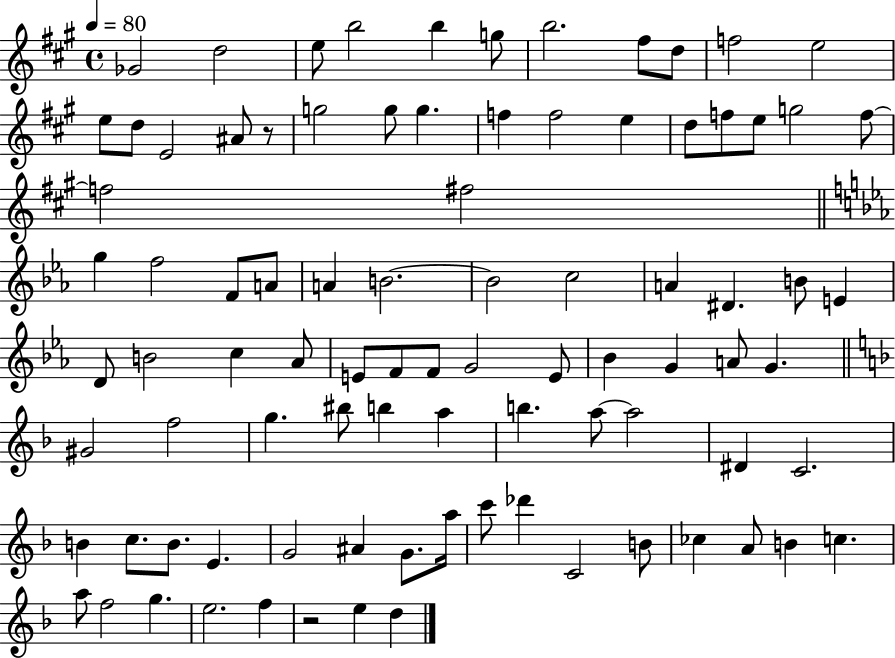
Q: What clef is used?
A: treble